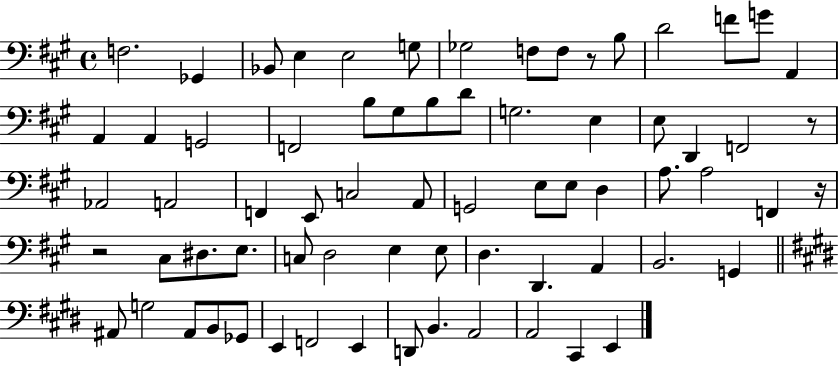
{
  \clef bass
  \time 4/4
  \defaultTimeSignature
  \key a \major
  f2. ges,4 | bes,8 e4 e2 g8 | ges2 f8 f8 r8 b8 | d'2 f'8 g'8 a,4 | \break a,4 a,4 g,2 | f,2 b8 gis8 b8 d'8 | g2. e4 | e8 d,4 f,2 r8 | \break aes,2 a,2 | f,4 e,8 c2 a,8 | g,2 e8 e8 d4 | a8. a2 f,4 r16 | \break r2 cis8 dis8. e8. | c8 d2 e4 e8 | d4. d,4. a,4 | b,2. g,4 | \break \bar "||" \break \key e \major ais,8 g2 ais,8 b,8 ges,8 | e,4 f,2 e,4 | d,8 b,4. a,2 | a,2 cis,4 e,4 | \break \bar "|."
}